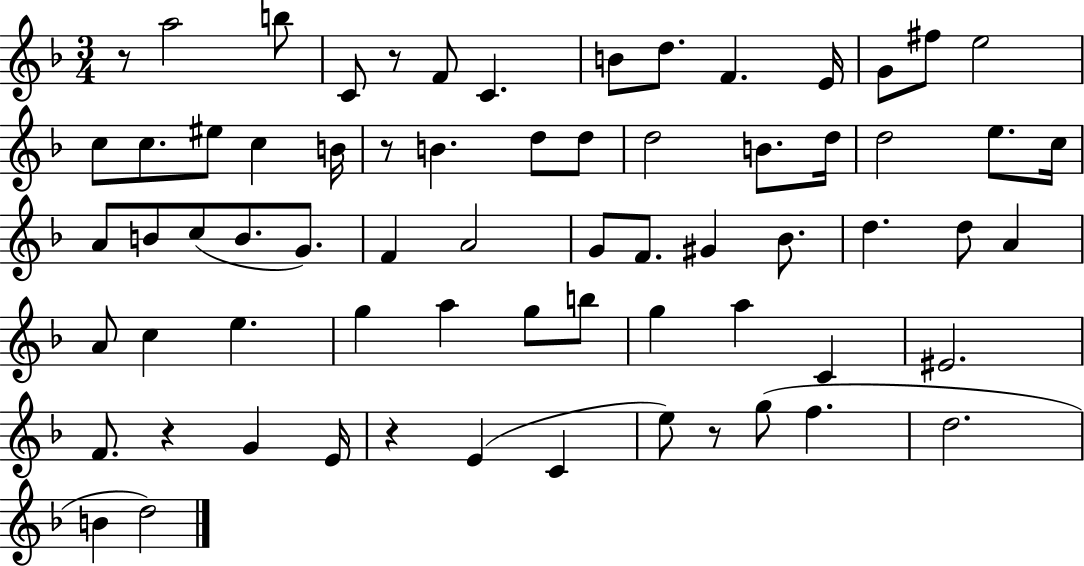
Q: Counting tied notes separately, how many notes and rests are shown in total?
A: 68